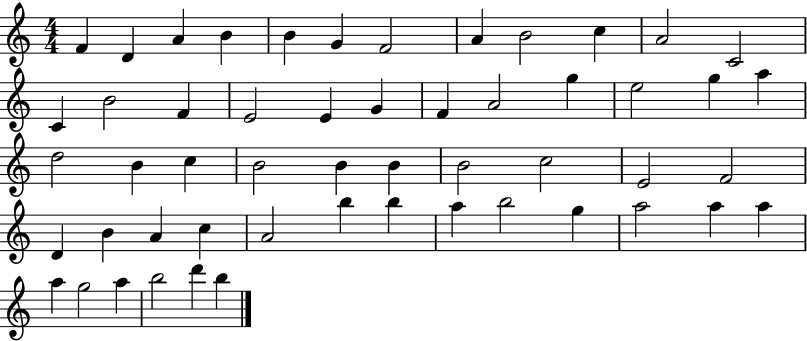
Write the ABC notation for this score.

X:1
T:
M:4/4
L:1/8
K:C
F2 D2 A2 B2 | B2 G2 F4 | A2 B4 c2 | A4 C4 |
C2 B4 F2 | E4 E2 G2 | F2 A4 g2 | e4 g2 a2 |
d4 B2 c2 | B4 B2 B2 | B4 c4 | E4 F4 |
D2 B2 A2 c2 | A4 b2 b2 | a2 b4 g2 | a4 a2 a2 |
a2 g4 a2 | b4 d'2 b2 |]